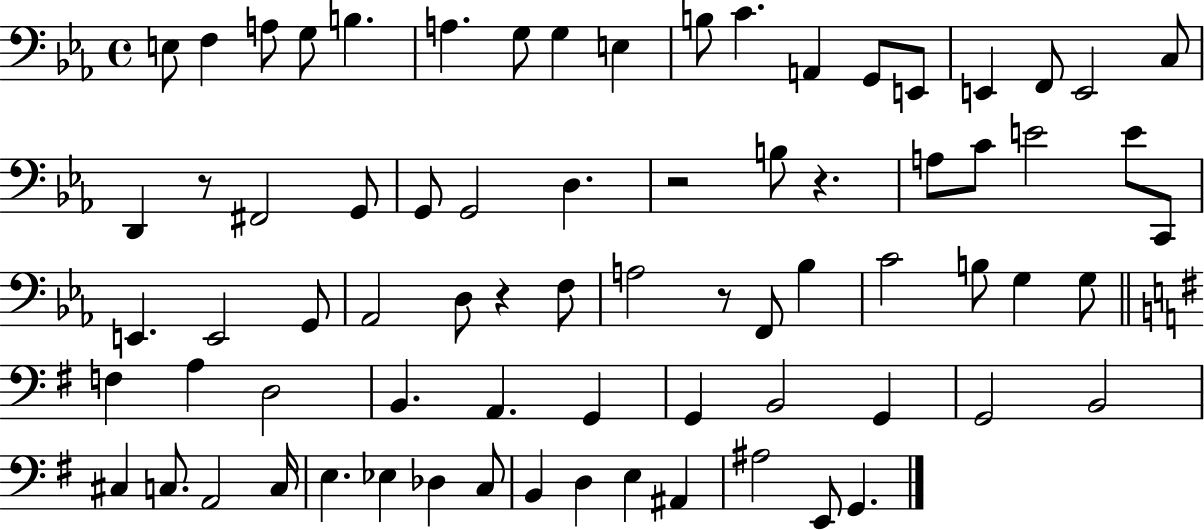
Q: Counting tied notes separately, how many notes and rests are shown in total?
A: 74